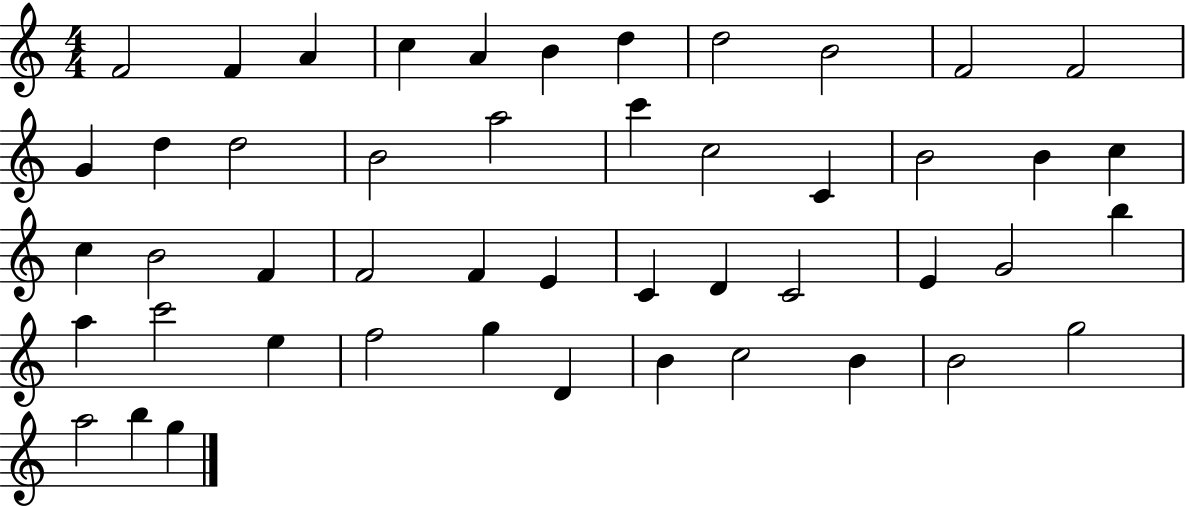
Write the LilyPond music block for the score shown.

{
  \clef treble
  \numericTimeSignature
  \time 4/4
  \key c \major
  f'2 f'4 a'4 | c''4 a'4 b'4 d''4 | d''2 b'2 | f'2 f'2 | \break g'4 d''4 d''2 | b'2 a''2 | c'''4 c''2 c'4 | b'2 b'4 c''4 | \break c''4 b'2 f'4 | f'2 f'4 e'4 | c'4 d'4 c'2 | e'4 g'2 b''4 | \break a''4 c'''2 e''4 | f''2 g''4 d'4 | b'4 c''2 b'4 | b'2 g''2 | \break a''2 b''4 g''4 | \bar "|."
}